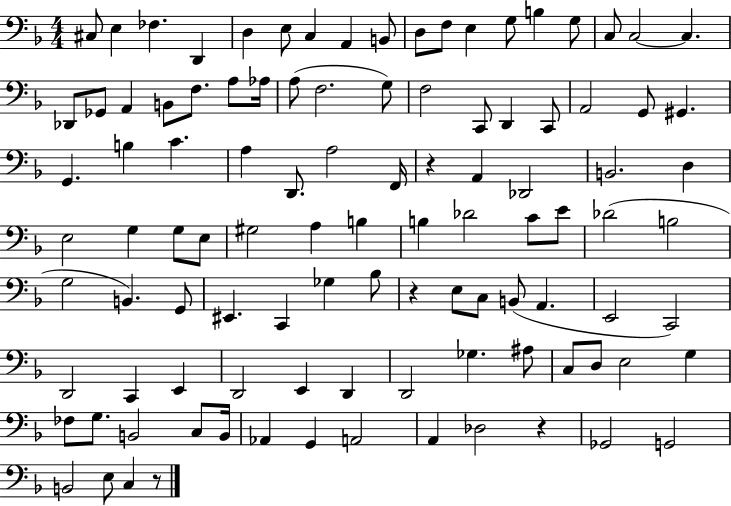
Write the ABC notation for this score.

X:1
T:
M:4/4
L:1/8
K:F clef=bass
^C, E,2 _F,3 D,,2 | D,2 E, C,2 A,,2 =B,, | D, F, E,2 G, =B,2 G, | C, C,4- C,3 |
_D,, _G,, A,,2 =B,, F,3/2 A, _A,/2 | (A, F,6 G,) | F,4 C,, D,,2 C,, | A,,4 G,, ^G,,3 |
G,,3 =B,2 C3 | A,2 D,,3/2 A,4 F,,/2 | z2 A,,2 _D,,4 | =B,,6 D,2 |
E,4 G,2 G, E, | ^G,4 A,2 =B,2 | =B,2 _D4 C E | (_D4 =B,4 |
G,4 =B,,3) G,, | ^E,,3 C,,2 _G,2 B, | z2 E, C, (=B,, A,,3 | E,,4 C,,4) |
D,,4 C,,2 E,,2 | D,,4 E,,2 D,,2 | D,,4 _G,3 ^A, | C, D, E,4 G,2 |
_F, G,3/2 =B,,4 C, =B,,/2 | _A,,2 G,,2 =A,,4 | A,,2 _D,4 z2 | _G,,4 =G,,4 |
=B,,4 E, C,2 z |]